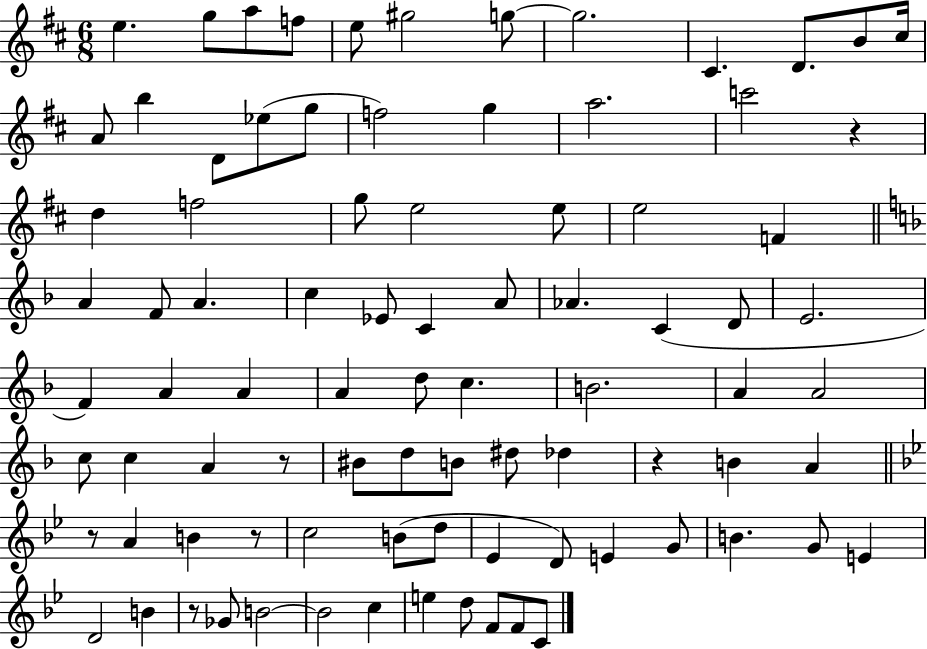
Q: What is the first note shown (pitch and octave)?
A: E5